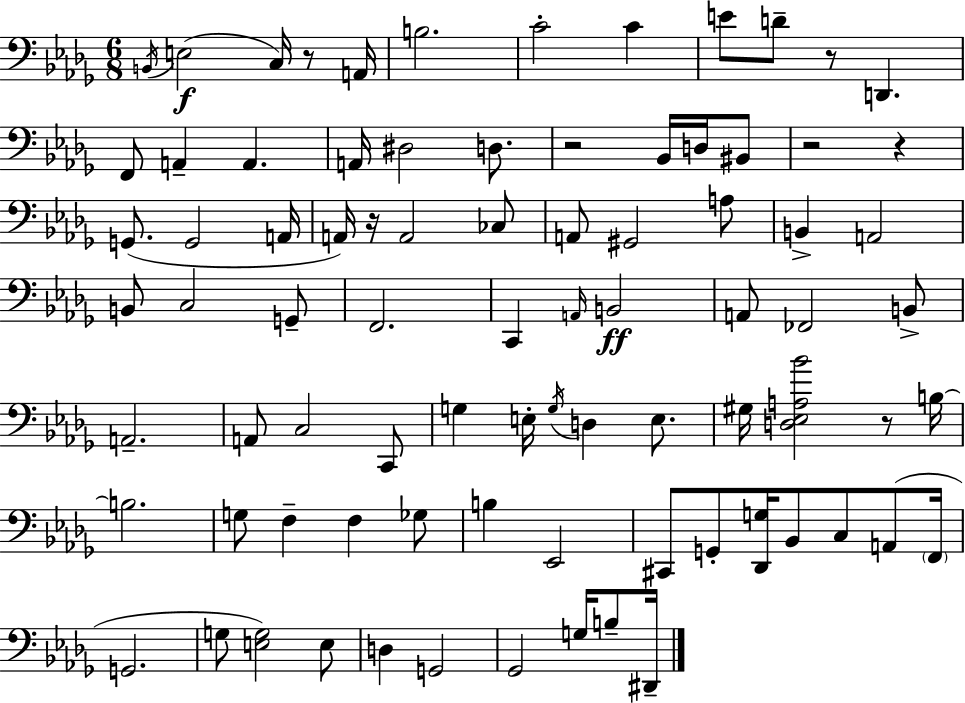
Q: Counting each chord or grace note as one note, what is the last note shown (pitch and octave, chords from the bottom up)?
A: D#2